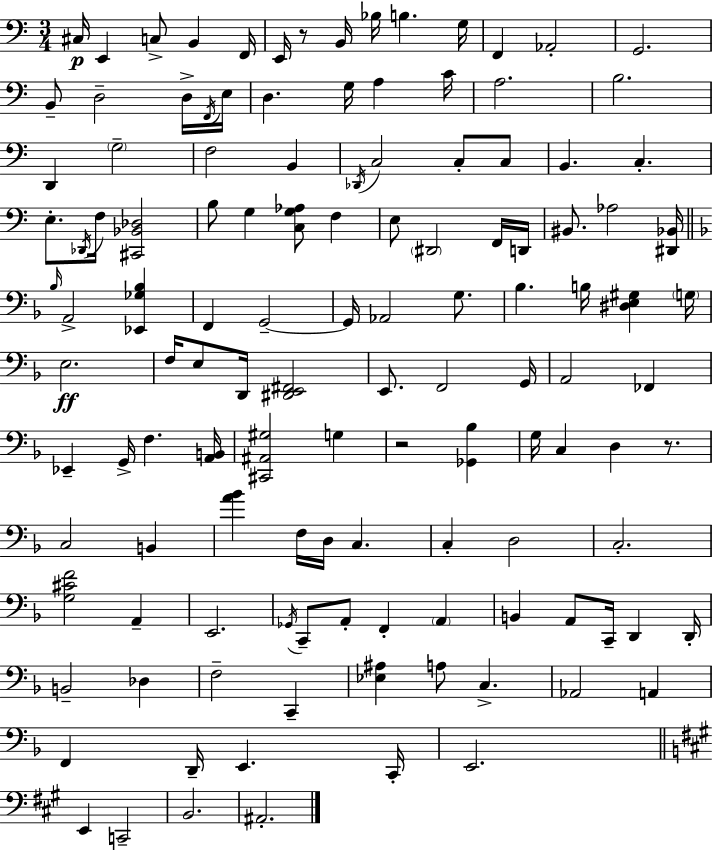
X:1
T:
M:3/4
L:1/8
K:C clef=bass
!p!^C,/2 E,,2 !accent!=C, B,,2 F,,/2 | E,,/2 z B,,/2 _B,/2 =B,3 G,/2 | F,,2 ._A,,4 | G,,6 |
!tenuto!B,, !tenuto!D,4 !accent!D,/2 {/F,,/2} E,/2 | D,3 G,/2 A,2 C/2 | A,6 | B,6 |
D,,2 !tenuto!G,4 | F,4 B,,2 | {/_D,,/2} C,4 .C, C, | B,,3 .C,3 |
.E,3/2 {/_D,,/2} F,/2 [^C,,_B,,_D,]4 | B, G,2 [C,G,_A,] F,2 | E, ^D,,4 F,,/2 =D,,/2 | ^B,,3/2 _A,4 [^D,,_B,,]/2 ||
K:Dm clef=bass
{B,/2} !accent!A,,4 [_E,,_G,B,]2 | F,,2 !tenuto!G,,4- | G,,/2 _A,,4 G,3/2 | B,3 =B,/2 [^D,E,^G,]2 =G,/2 |
!ff!E,6 | F,/2 E, D,,/2 [^D,,E,,^F,,]4 | E,,3/2 F,,4 G,,/2 | A,,4 _F,,2 |
!tenuto!_E,,2 !accent!G,,/2 F,3 [A,,=B,,]/2 | [^C,,^A,,^G,]4 =G,2 | z4 [_G,,B,]2 | G,/2 C,2 D,2 z3/2 |
C,4 =B,,2 | [AB]2 F,/2 D,/2 C,3 | .C,2 D,4 | .C,6 |
[G,^CF]4 !tenuto!A,,2 | E,,6 | {/_G,,/2} !tenuto!C,, .A,, .F,,2 A,,2 | =B,,2 A,, !tenuto!C,,/2 D,,2 .D,,/2 |
!tenuto!=B,,4 _D,2 | !tenuto!F,4 !tenuto!C,,2 | [_E,^A,]2 =A, !accent!C,3 | _A,,4 =A,,2 |
F,,2 !tenuto!D,,/2 E,,3 .C,,/2 | E,,6 ||
K:A clef=bass
E,,2 !tenuto!=C,,4 | B,,6 | .^A,,6 |]